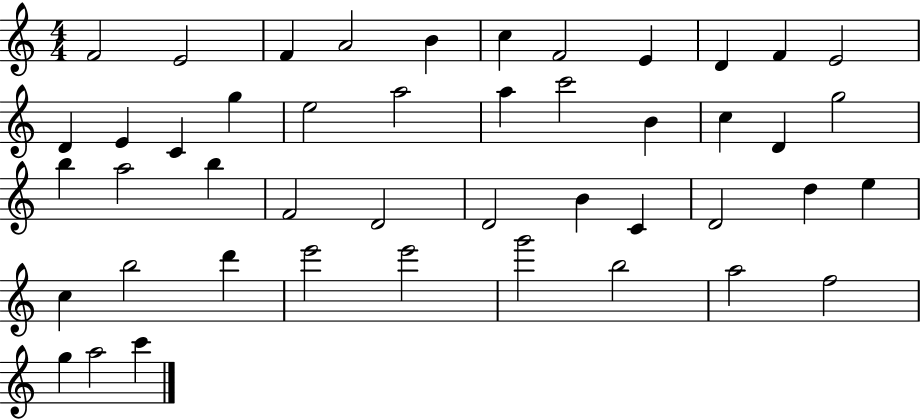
{
  \clef treble
  \numericTimeSignature
  \time 4/4
  \key c \major
  f'2 e'2 | f'4 a'2 b'4 | c''4 f'2 e'4 | d'4 f'4 e'2 | \break d'4 e'4 c'4 g''4 | e''2 a''2 | a''4 c'''2 b'4 | c''4 d'4 g''2 | \break b''4 a''2 b''4 | f'2 d'2 | d'2 b'4 c'4 | d'2 d''4 e''4 | \break c''4 b''2 d'''4 | e'''2 e'''2 | g'''2 b''2 | a''2 f''2 | \break g''4 a''2 c'''4 | \bar "|."
}